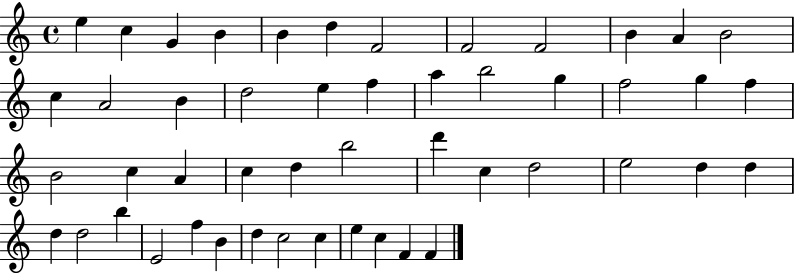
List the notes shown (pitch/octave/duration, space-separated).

E5/q C5/q G4/q B4/q B4/q D5/q F4/h F4/h F4/h B4/q A4/q B4/h C5/q A4/h B4/q D5/h E5/q F5/q A5/q B5/h G5/q F5/h G5/q F5/q B4/h C5/q A4/q C5/q D5/q B5/h D6/q C5/q D5/h E5/h D5/q D5/q D5/q D5/h B5/q E4/h F5/q B4/q D5/q C5/h C5/q E5/q C5/q F4/q F4/q